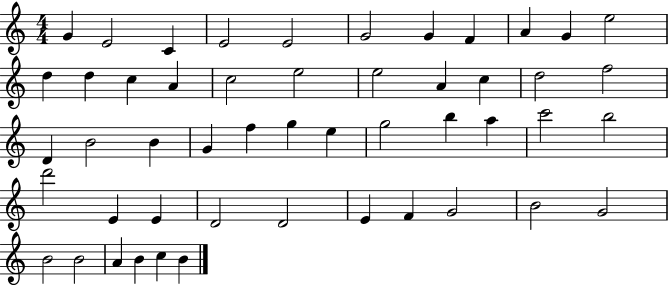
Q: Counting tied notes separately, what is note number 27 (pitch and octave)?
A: F5